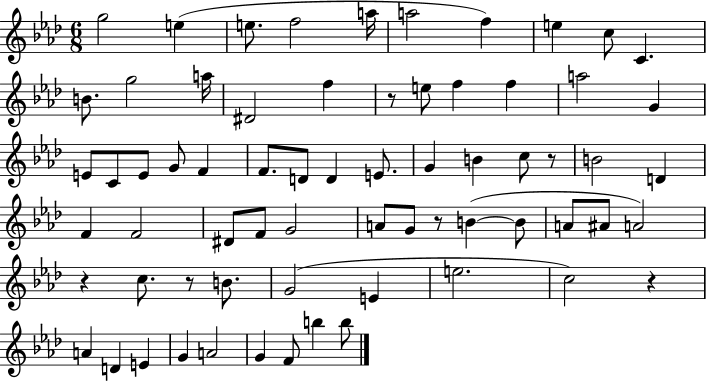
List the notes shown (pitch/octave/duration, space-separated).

G5/h E5/q E5/e. F5/h A5/s A5/h F5/q E5/q C5/e C4/q. B4/e. G5/h A5/s D#4/h F5/q R/e E5/e F5/q F5/q A5/h G4/q E4/e C4/e E4/e G4/e F4/q F4/e. D4/e D4/q E4/e. G4/q B4/q C5/e R/e B4/h D4/q F4/q F4/h D#4/e F4/e G4/h A4/e G4/e R/e B4/q B4/e A4/e A#4/e A4/h R/q C5/e. R/e B4/e. G4/h E4/q E5/h. C5/h R/q A4/q D4/q E4/q G4/q A4/h G4/q F4/e B5/q B5/e